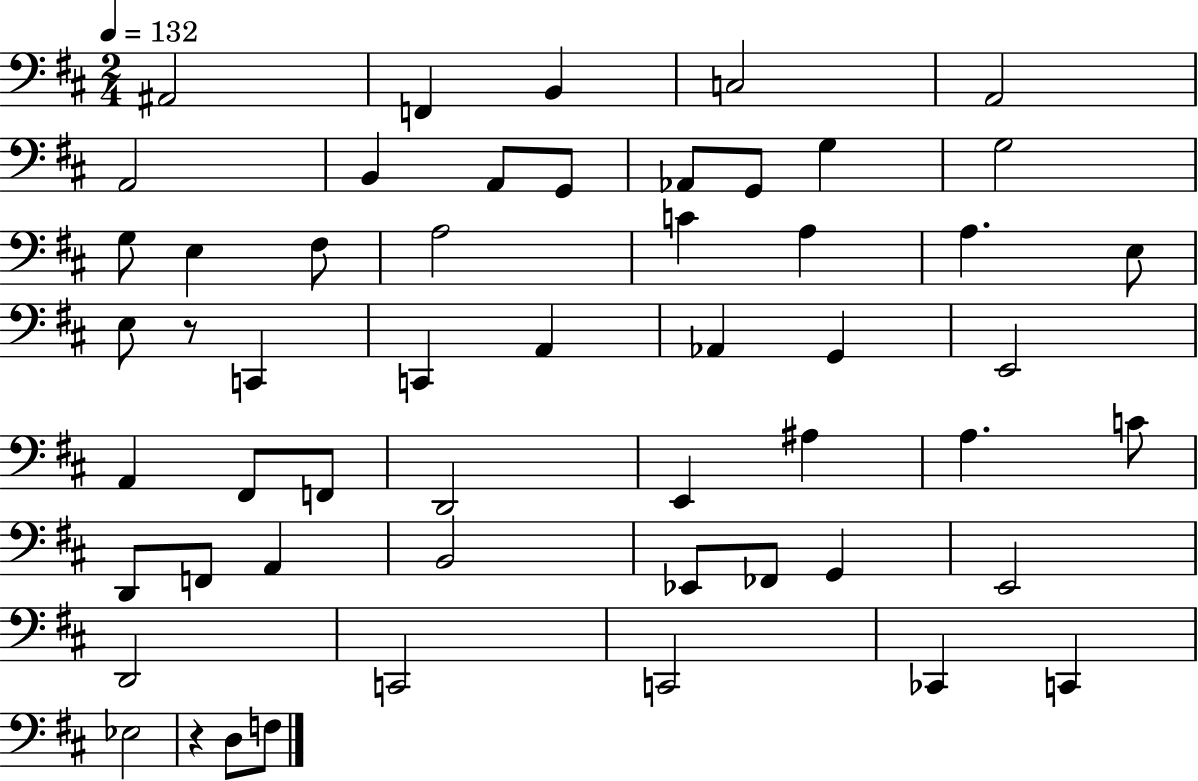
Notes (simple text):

A#2/h F2/q B2/q C3/h A2/h A2/h B2/q A2/e G2/e Ab2/e G2/e G3/q G3/h G3/e E3/q F#3/e A3/h C4/q A3/q A3/q. E3/e E3/e R/e C2/q C2/q A2/q Ab2/q G2/q E2/h A2/q F#2/e F2/e D2/h E2/q A#3/q A3/q. C4/e D2/e F2/e A2/q B2/h Eb2/e Fb2/e G2/q E2/h D2/h C2/h C2/h Cb2/q C2/q Eb3/h R/q D3/e F3/e